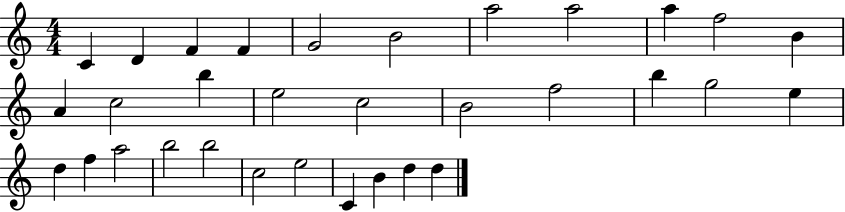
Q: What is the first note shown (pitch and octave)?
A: C4